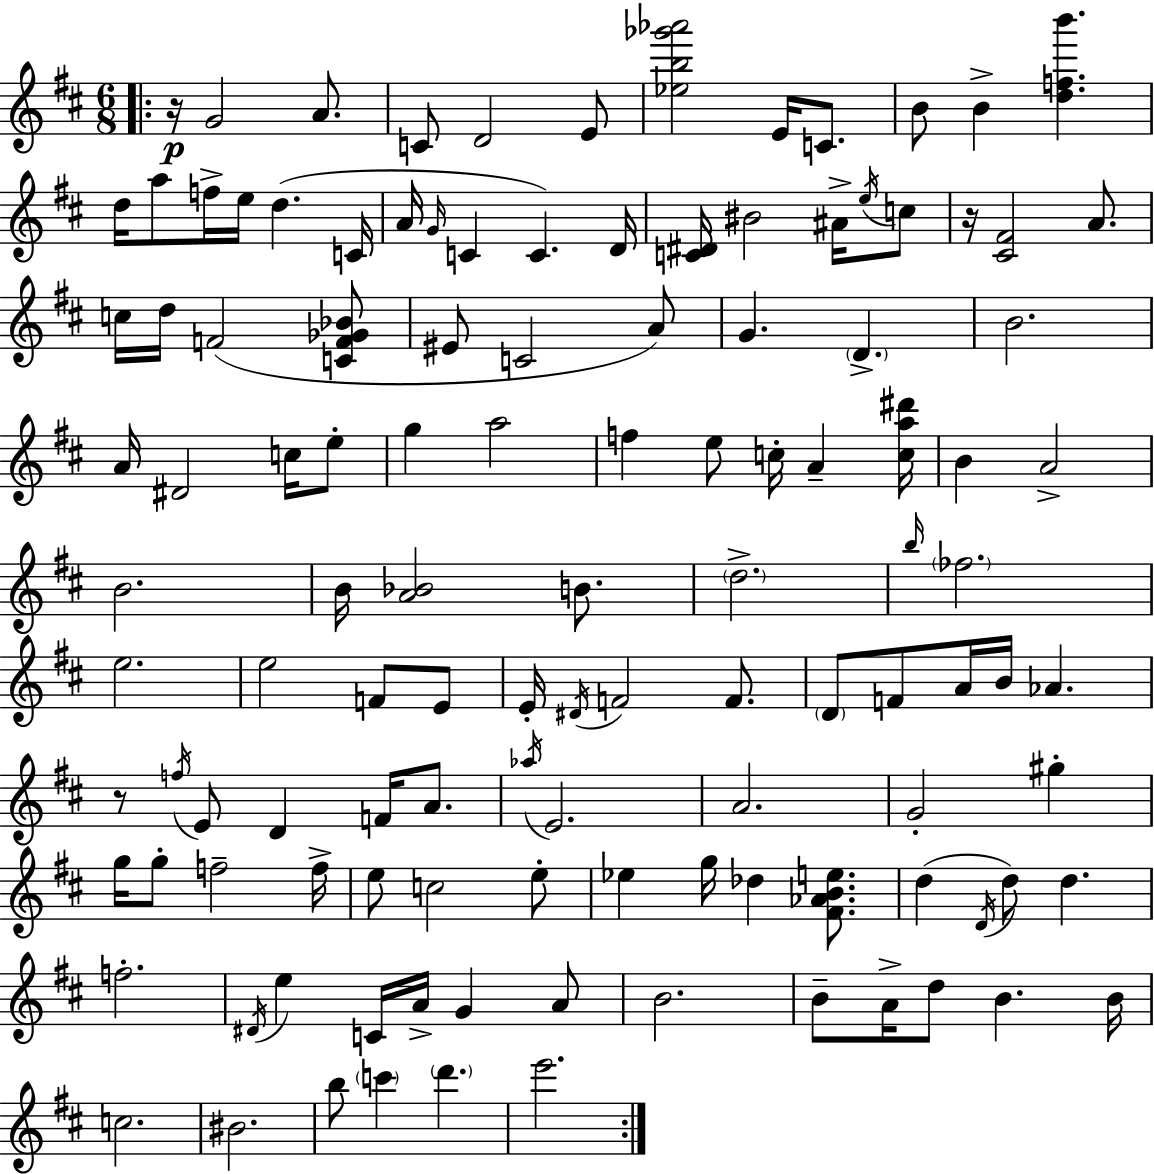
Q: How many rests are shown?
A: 3